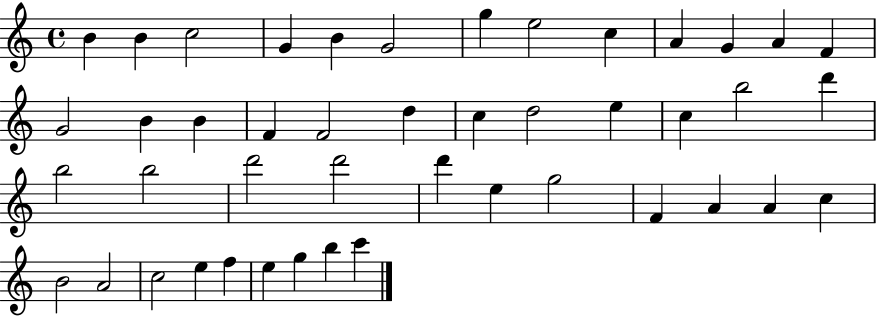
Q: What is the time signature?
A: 4/4